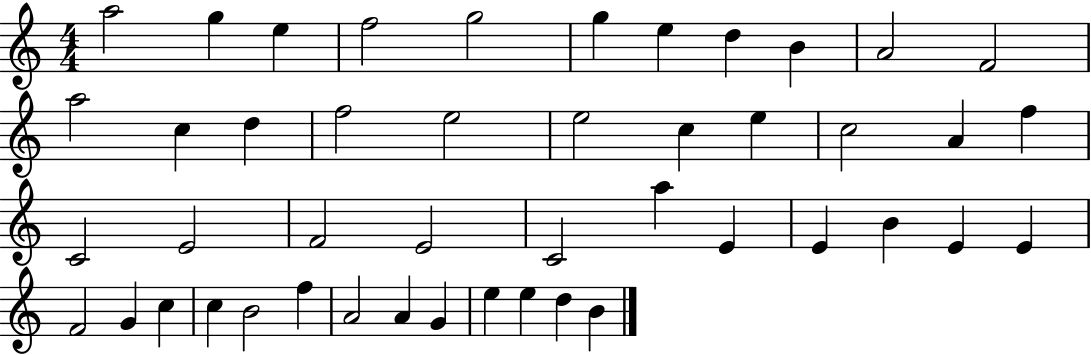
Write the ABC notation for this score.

X:1
T:
M:4/4
L:1/8
K:C
a4 g2 e2 | f4 g4 | g2 e2 d2 B2 | A4 F4 |
a4 c2 d2 | f4 e4 | e4 c2 e2 | c4 A2 f2 |
C4 E4 | F4 E4 | C4 a2 E2 | E2 B2 E2 E2 |
F4 G2 c2 | c2 B4 f2 | A4 A2 G2 | e2 e2 d2 B2 |]